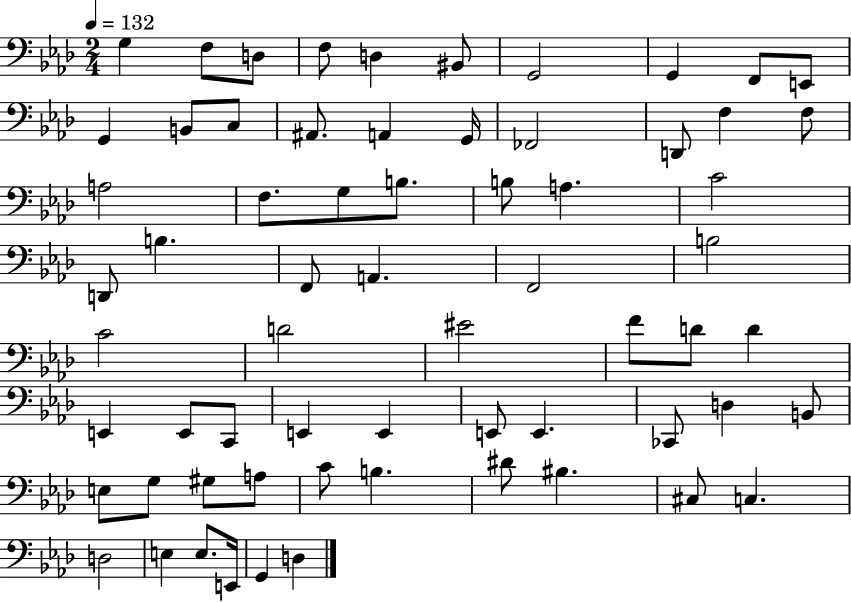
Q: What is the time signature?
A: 2/4